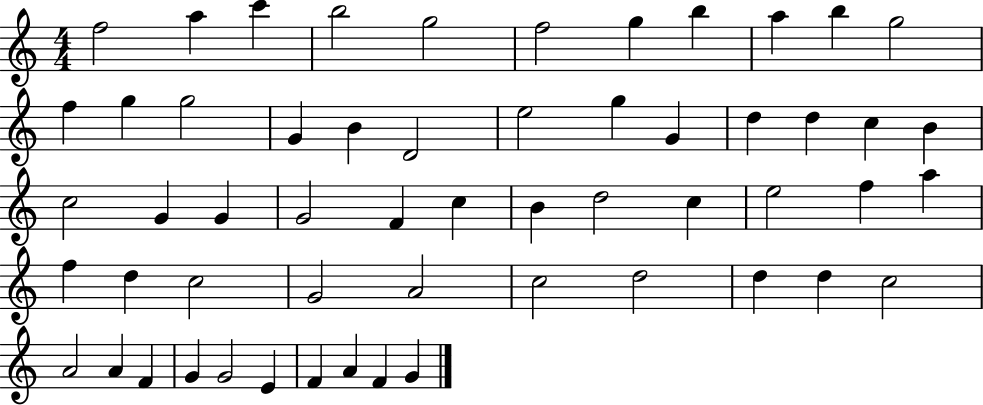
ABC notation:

X:1
T:
M:4/4
L:1/8
K:C
f4 a2 c'2 | b4 g4 | f4 g2 b2 | a2 b2 g4 |
f2 g2 g4 | G2 B2 D4 | e4 g2 G2 | d2 d2 c2 B2 |
c4 G2 G2 | G4 F2 c2 | B2 d4 c2 | e4 f2 a2 |
f2 d2 c4 | G4 A4 | c4 d4 | d2 d2 c4 |
A4 A2 F2 | G2 G4 E2 | F2 A2 F2 G2 |]